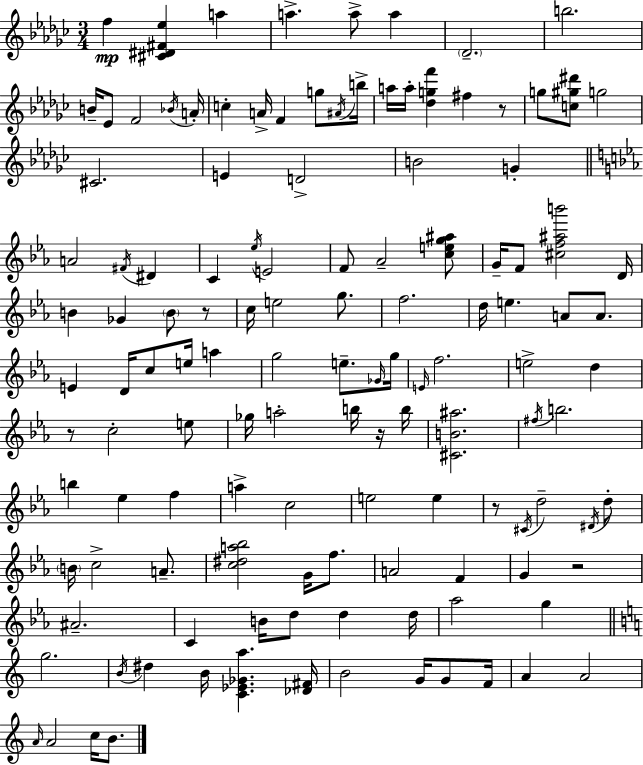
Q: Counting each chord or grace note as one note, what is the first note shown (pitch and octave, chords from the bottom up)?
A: F5